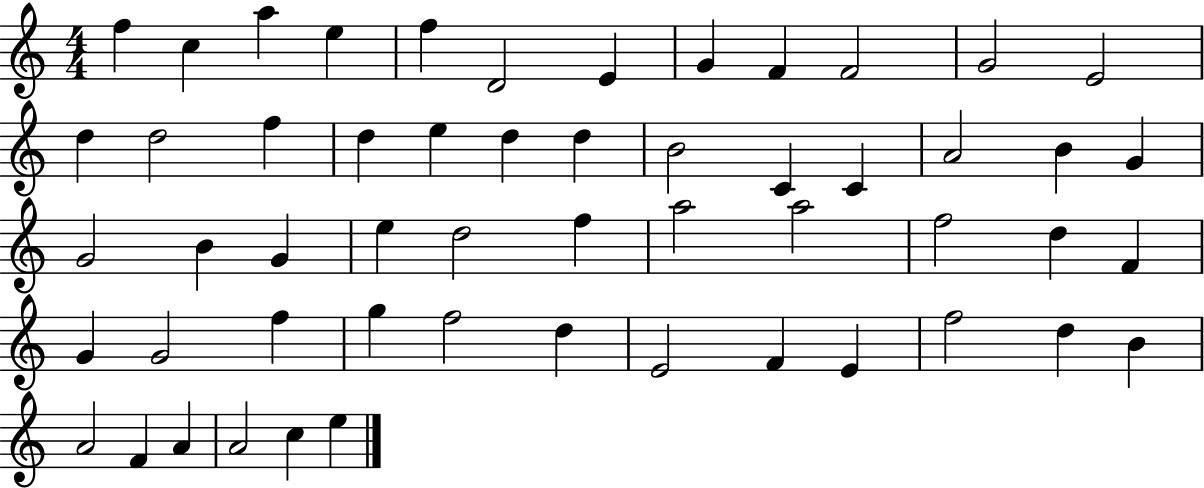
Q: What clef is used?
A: treble